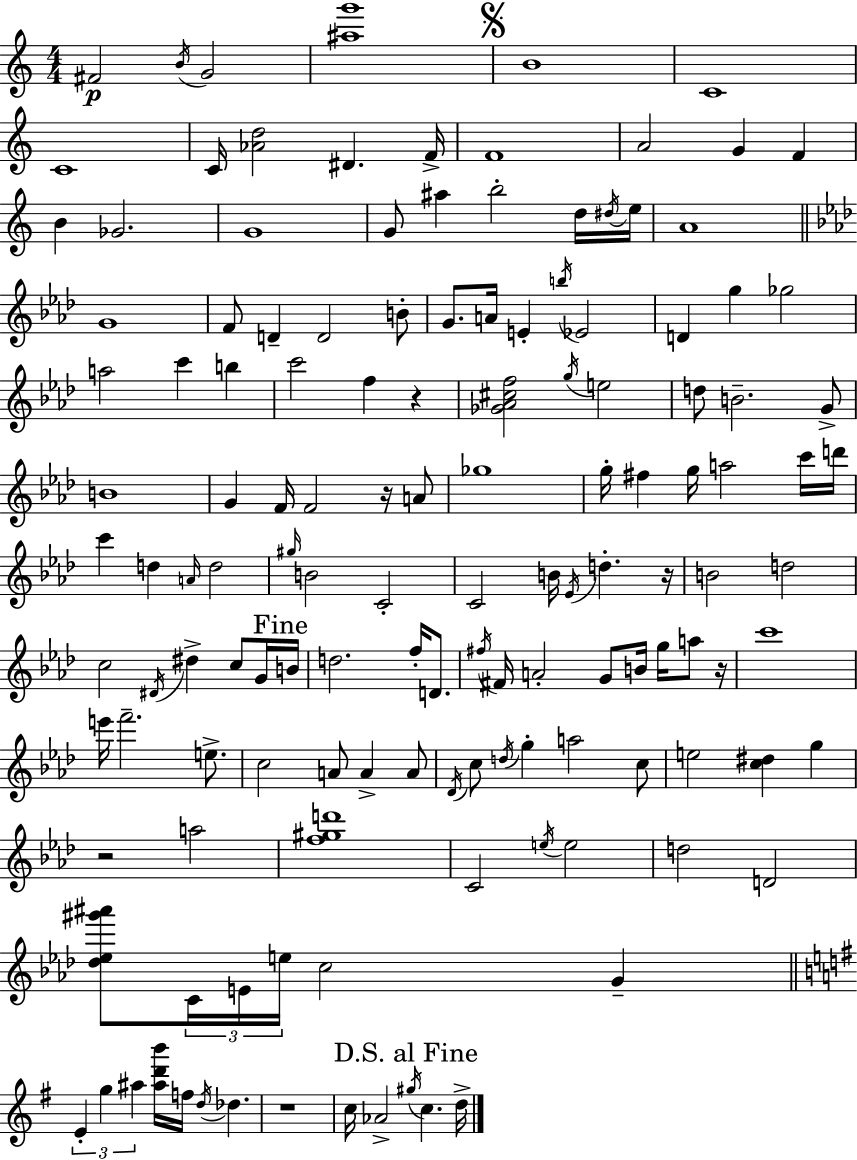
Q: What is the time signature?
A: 4/4